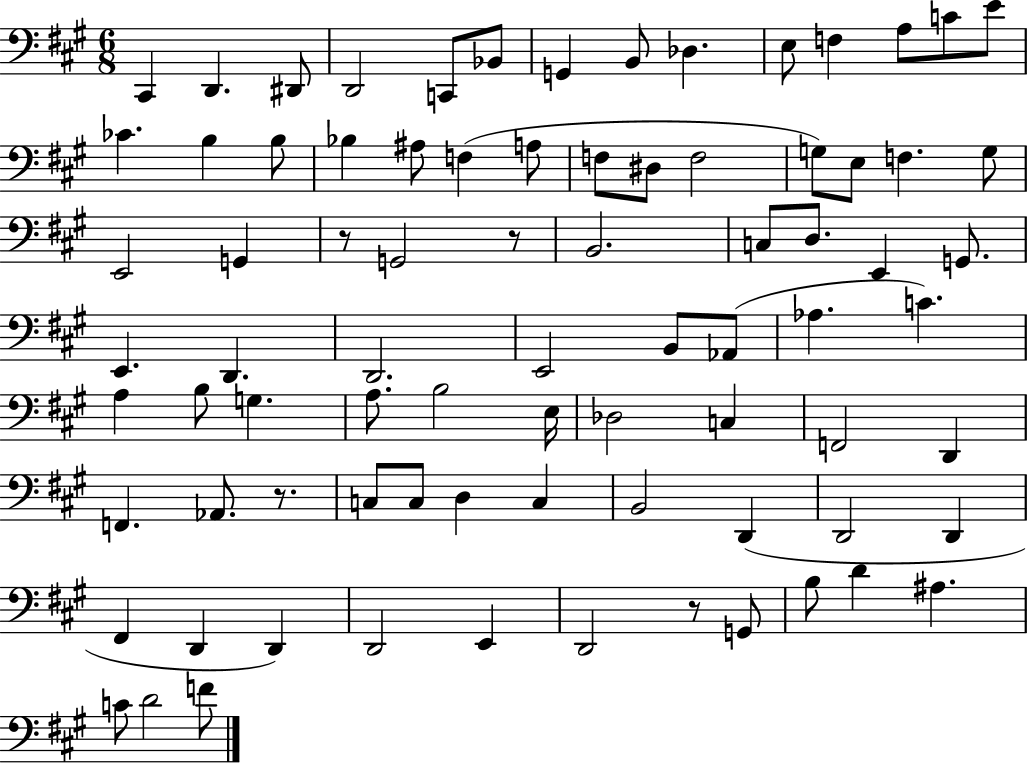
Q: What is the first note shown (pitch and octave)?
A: C#2